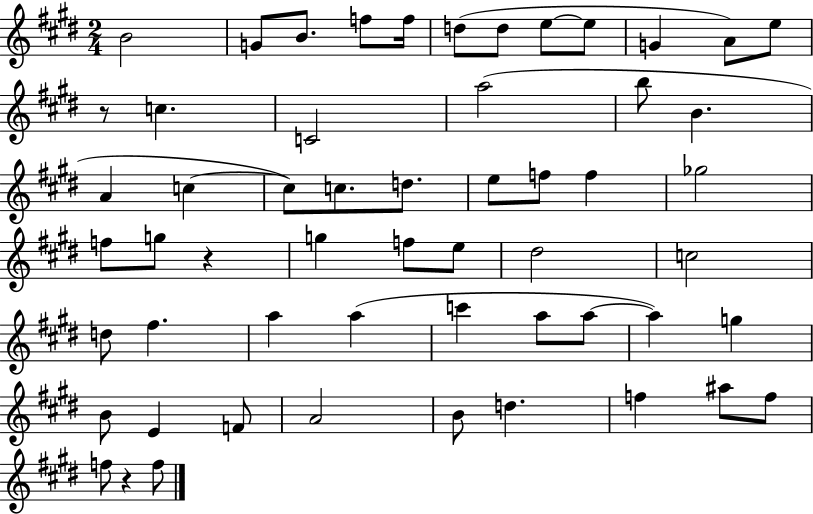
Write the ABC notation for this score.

X:1
T:
M:2/4
L:1/8
K:E
B4 | =G B3/2 =f =f/2 | (=d =d e- e | =G2 A) e |
z =c3 | =C4 | (a4 | b B3 |
A2 =c2- | =c) =c3/2 =d3/2 | e =f =f2 | _g4 |
=f =g z2 | =g2 =f e | d4 | =c4 |
=d f3 | a2 (a2 | =c'2 a a- | a2) =g2 |
B E2 =F | A4 | B =d3 | =f2 ^a =f |
=f z2 =f |]